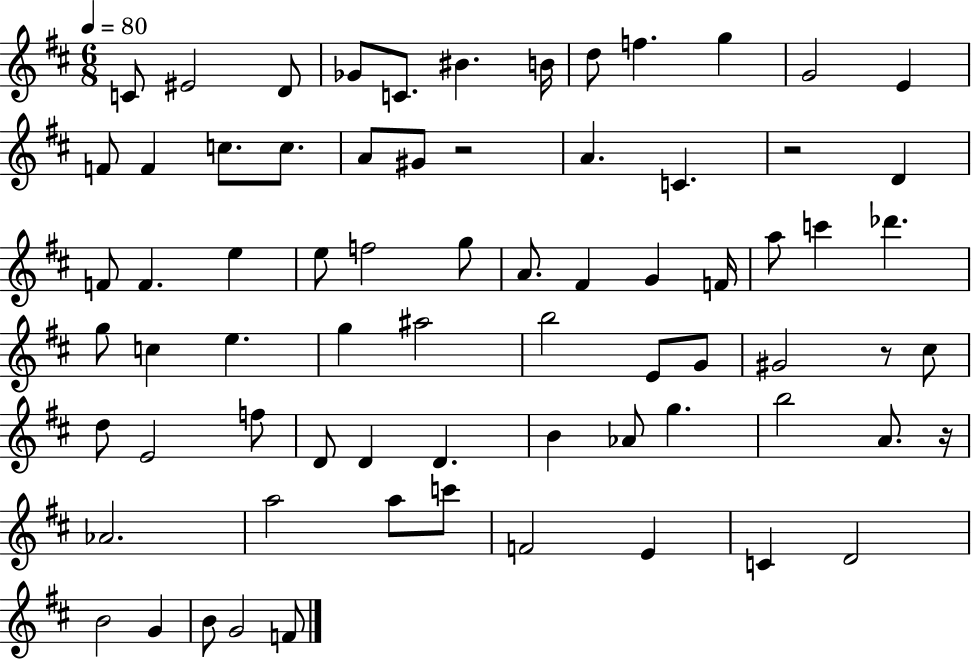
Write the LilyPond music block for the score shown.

{
  \clef treble
  \numericTimeSignature
  \time 6/8
  \key d \major
  \tempo 4 = 80
  c'8 eis'2 d'8 | ges'8 c'8. bis'4. b'16 | d''8 f''4. g''4 | g'2 e'4 | \break f'8 f'4 c''8. c''8. | a'8 gis'8 r2 | a'4. c'4. | r2 d'4 | \break f'8 f'4. e''4 | e''8 f''2 g''8 | a'8. fis'4 g'4 f'16 | a''8 c'''4 des'''4. | \break g''8 c''4 e''4. | g''4 ais''2 | b''2 e'8 g'8 | gis'2 r8 cis''8 | \break d''8 e'2 f''8 | d'8 d'4 d'4. | b'4 aes'8 g''4. | b''2 a'8. r16 | \break aes'2. | a''2 a''8 c'''8 | f'2 e'4 | c'4 d'2 | \break b'2 g'4 | b'8 g'2 f'8 | \bar "|."
}